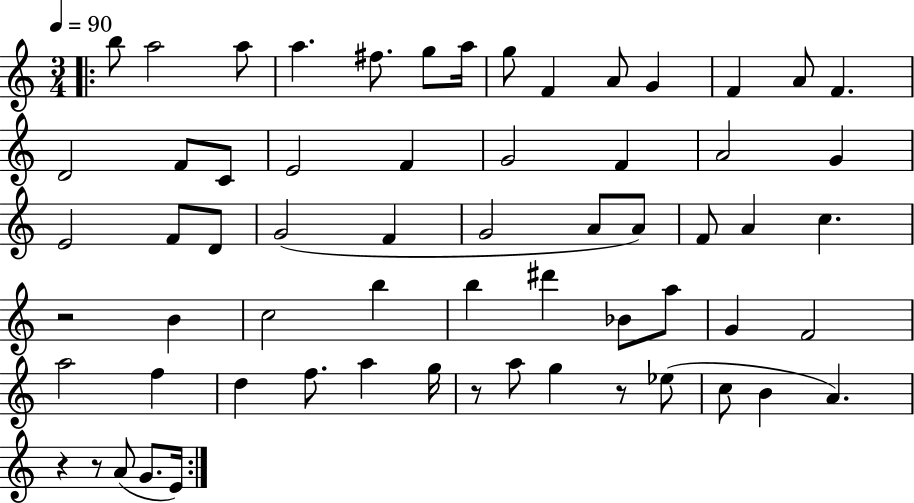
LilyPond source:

{
  \clef treble
  \numericTimeSignature
  \time 3/4
  \key c \major
  \tempo 4 = 90
  \repeat volta 2 { \bar ".|:" b''8 a''2 a''8 | a''4. fis''8. g''8 a''16 | g''8 f'4 a'8 g'4 | f'4 a'8 f'4. | \break d'2 f'8 c'8 | e'2 f'4 | g'2 f'4 | a'2 g'4 | \break e'2 f'8 d'8 | g'2( f'4 | g'2 a'8 a'8) | f'8 a'4 c''4. | \break r2 b'4 | c''2 b''4 | b''4 dis'''4 bes'8 a''8 | g'4 f'2 | \break a''2 f''4 | d''4 f''8. a''4 g''16 | r8 a''8 g''4 r8 ees''8( | c''8 b'4 a'4.) | \break r4 r8 a'8( g'8. e'16) | }
}